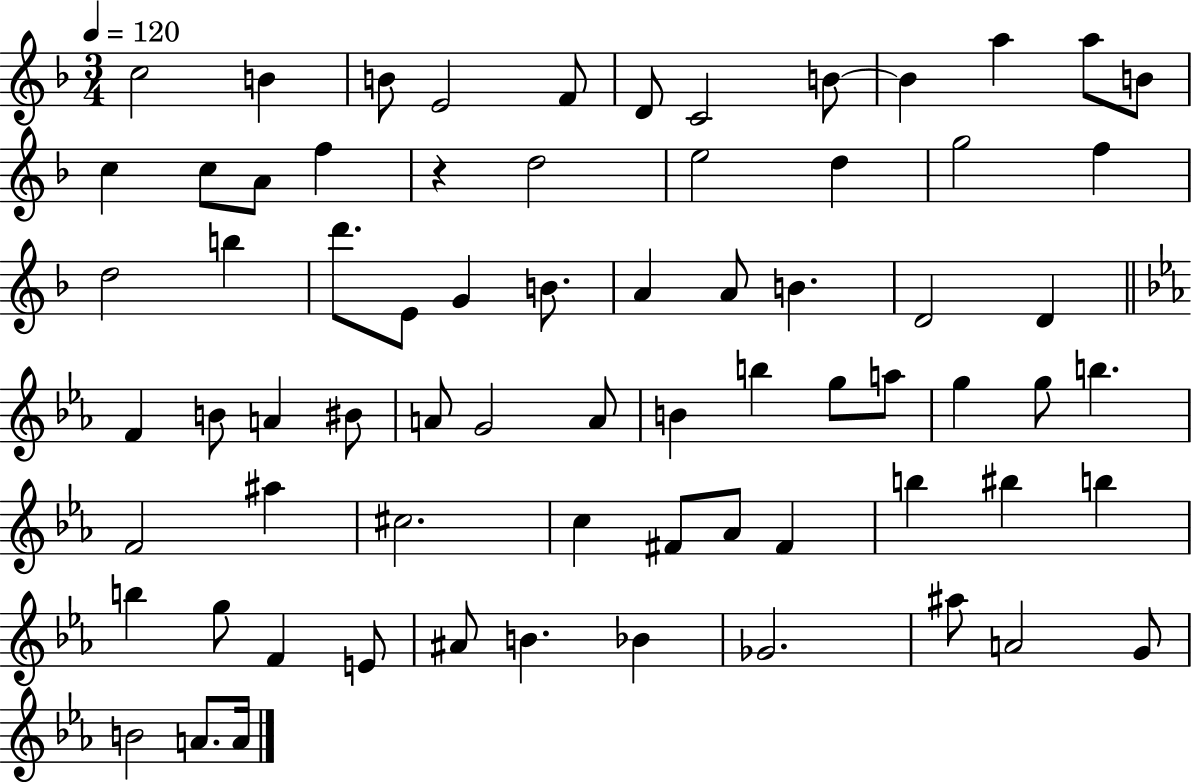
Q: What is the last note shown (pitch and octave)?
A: A4